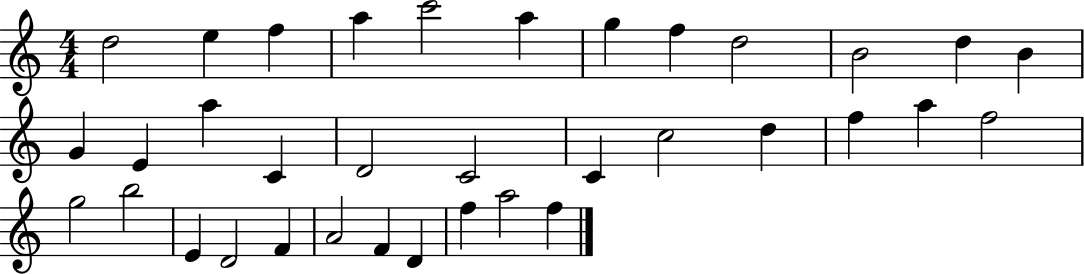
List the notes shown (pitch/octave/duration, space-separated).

D5/h E5/q F5/q A5/q C6/h A5/q G5/q F5/q D5/h B4/h D5/q B4/q G4/q E4/q A5/q C4/q D4/h C4/h C4/q C5/h D5/q F5/q A5/q F5/h G5/h B5/h E4/q D4/h F4/q A4/h F4/q D4/q F5/q A5/h F5/q